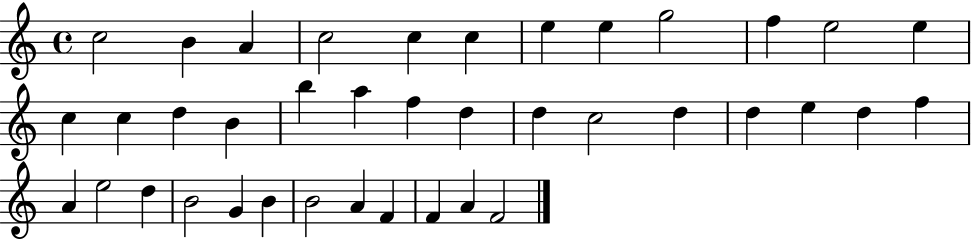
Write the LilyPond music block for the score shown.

{
  \clef treble
  \time 4/4
  \defaultTimeSignature
  \key c \major
  c''2 b'4 a'4 | c''2 c''4 c''4 | e''4 e''4 g''2 | f''4 e''2 e''4 | \break c''4 c''4 d''4 b'4 | b''4 a''4 f''4 d''4 | d''4 c''2 d''4 | d''4 e''4 d''4 f''4 | \break a'4 e''2 d''4 | b'2 g'4 b'4 | b'2 a'4 f'4 | f'4 a'4 f'2 | \break \bar "|."
}